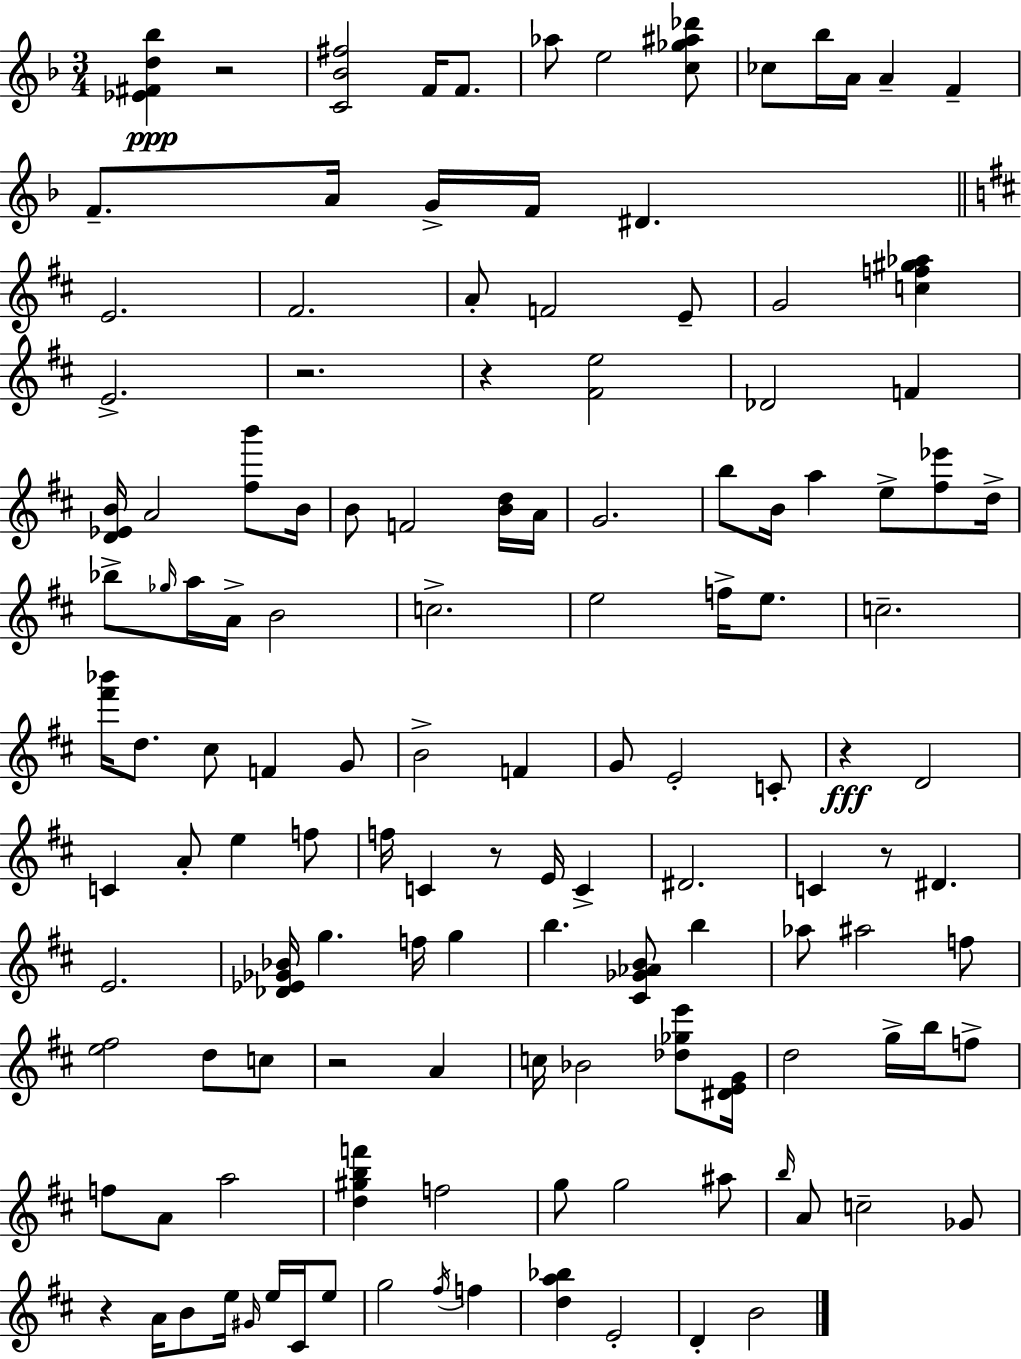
[Eb4,F#4,D5,Bb5]/q R/h [C4,Bb4,F#5]/h F4/s F4/e. Ab5/e E5/h [C5,Gb5,A#5,Db6]/e Cb5/e Bb5/s A4/s A4/q F4/q F4/e. A4/s G4/s F4/s D#4/q. E4/h. F#4/h. A4/e F4/h E4/e G4/h [C5,F5,G#5,Ab5]/q E4/h. R/h. R/q [F#4,E5]/h Db4/h F4/q [D4,Eb4,B4]/s A4/h [F#5,B6]/e B4/s B4/e F4/h [B4,D5]/s A4/s G4/h. B5/e B4/s A5/q E5/e [F#5,Eb6]/e D5/s Bb5/e {Gb5/s} A5/s A4/s B4/h C5/h. E5/h F5/s E5/e. C5/h. [F#6,Bb6]/s D5/e. C#5/e F4/q G4/e B4/h F4/q G4/e E4/h C4/e R/q D4/h C4/q A4/e E5/q F5/e F5/s C4/q R/e E4/s C4/q D#4/h. C4/q R/e D#4/q. E4/h. [Db4,Eb4,Gb4,Bb4]/s G5/q. F5/s G5/q B5/q. [C#4,Gb4,Ab4,B4]/e B5/q Ab5/e A#5/h F5/e [E5,F#5]/h D5/e C5/e R/h A4/q C5/s Bb4/h [Db5,Gb5,E6]/e [D#4,E4,G4]/s D5/h G5/s B5/s F5/e F5/e A4/e A5/h [D5,G#5,B5,F6]/q F5/h G5/e G5/h A#5/e {B5/s} A4/e C5/h Gb4/e R/q A4/s B4/e E5/s {G#4/s} E5/s C#4/s E5/e G5/h {F#5/s} F5/q [D5,A5,Bb5]/q E4/h D4/q B4/h